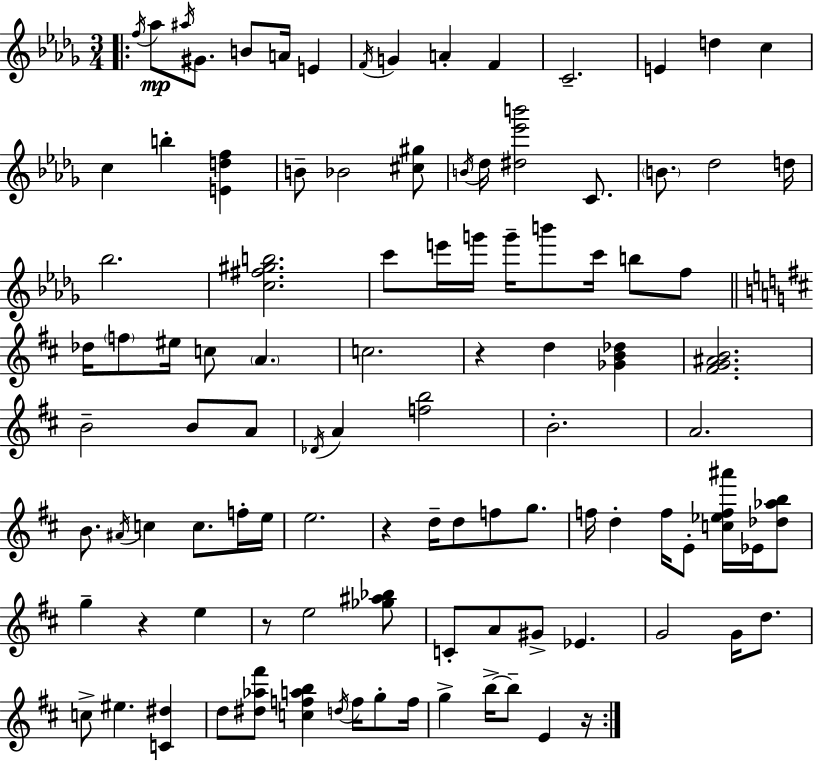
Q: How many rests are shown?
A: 5